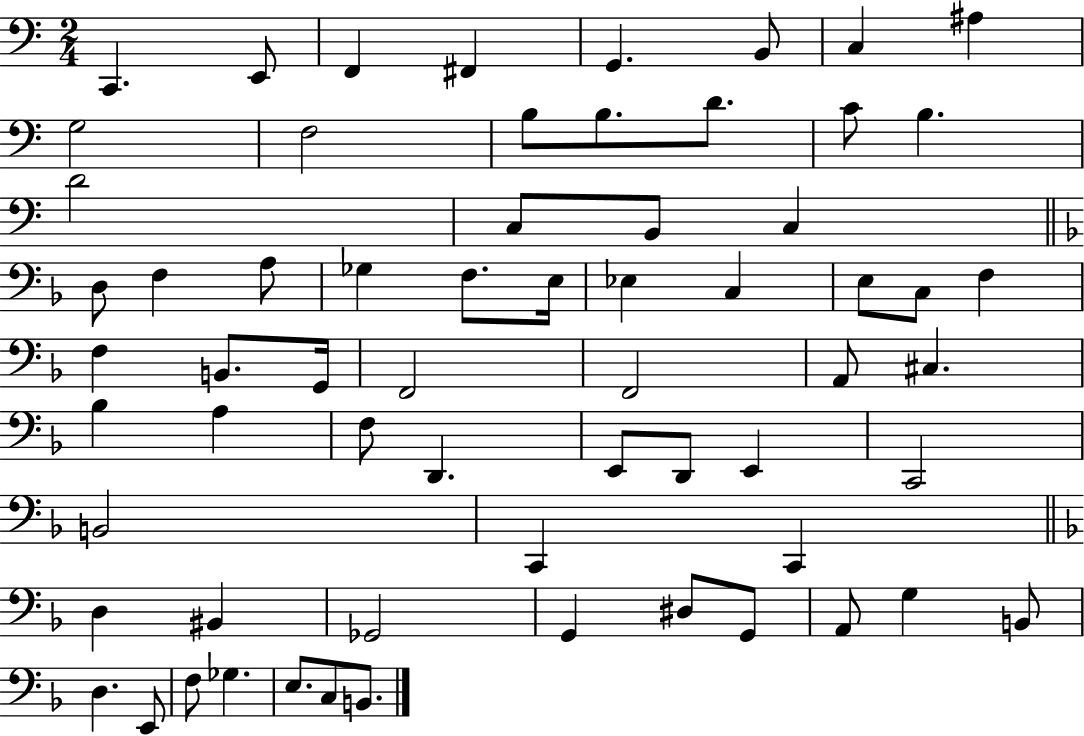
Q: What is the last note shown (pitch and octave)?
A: B2